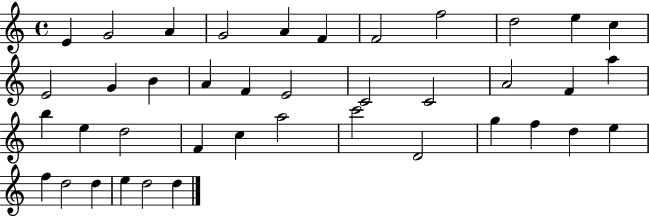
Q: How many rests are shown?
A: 0